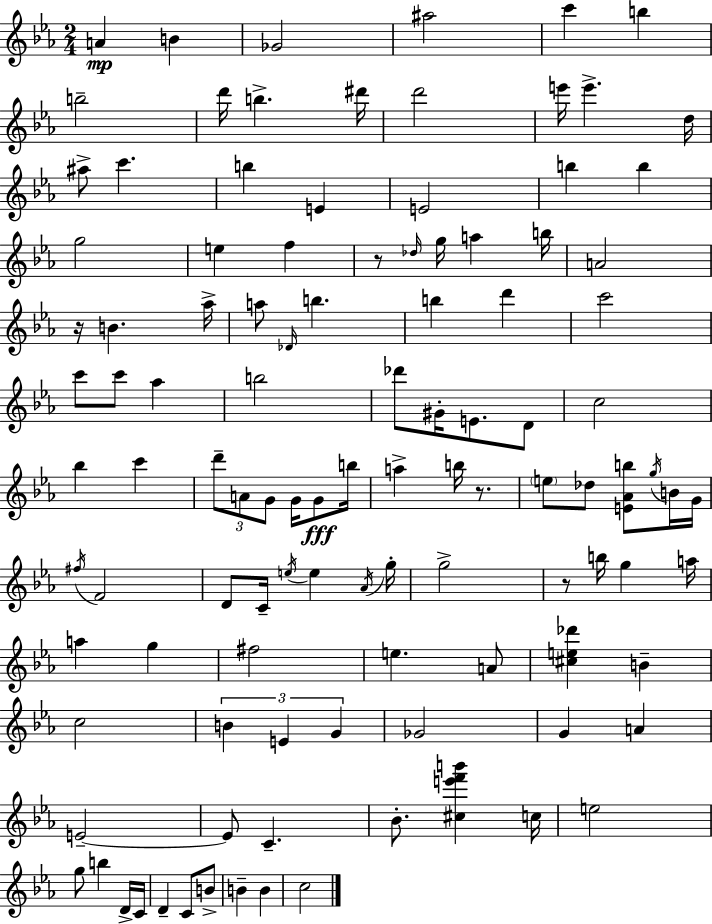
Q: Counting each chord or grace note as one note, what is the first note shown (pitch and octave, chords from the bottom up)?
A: A4